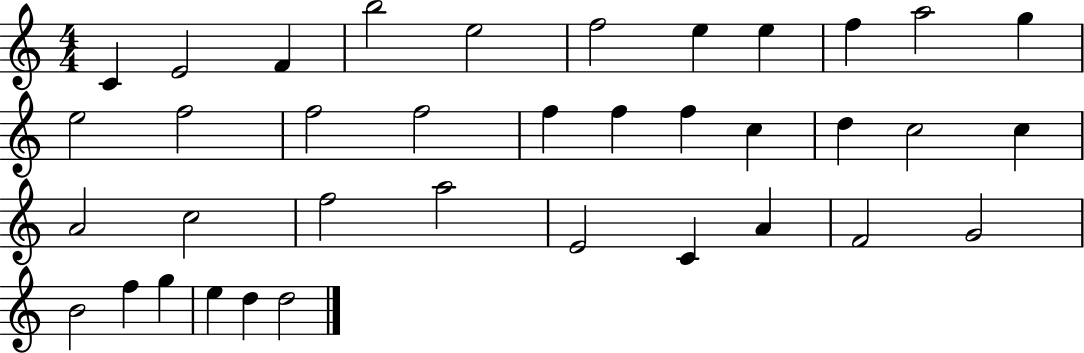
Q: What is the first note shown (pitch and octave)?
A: C4